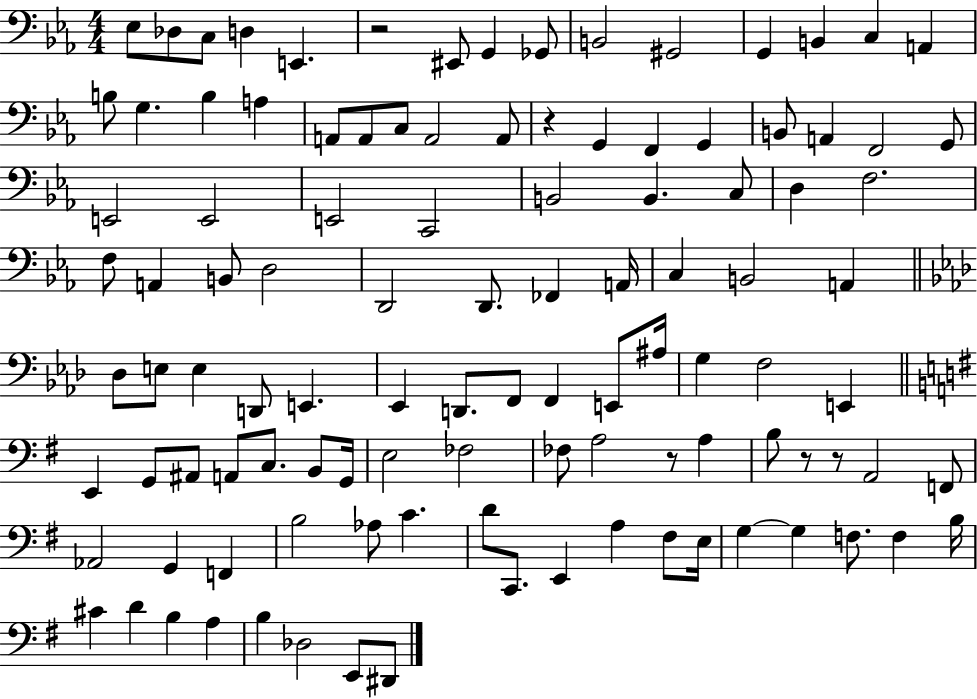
Eb3/e Db3/e C3/e D3/q E2/q. R/h E#2/e G2/q Gb2/e B2/h G#2/h G2/q B2/q C3/q A2/q B3/e G3/q. B3/q A3/q A2/e A2/e C3/e A2/h A2/e R/q G2/q F2/q G2/q B2/e A2/q F2/h G2/e E2/h E2/h E2/h C2/h B2/h B2/q. C3/e D3/q F3/h. F3/e A2/q B2/e D3/h D2/h D2/e. Fb2/q A2/s C3/q B2/h A2/q Db3/e E3/e E3/q D2/e E2/q. Eb2/q D2/e. F2/e F2/q E2/e A#3/s G3/q F3/h E2/q E2/q G2/e A#2/e A2/e C3/e. B2/e G2/s E3/h Fb3/h Fb3/e A3/h R/e A3/q B3/e R/e R/e A2/h F2/e Ab2/h G2/q F2/q B3/h Ab3/e C4/q. D4/e C2/e. E2/q A3/q F#3/e E3/s G3/q G3/q F3/e. F3/q B3/s C#4/q D4/q B3/q A3/q B3/q Db3/h E2/e D#2/e